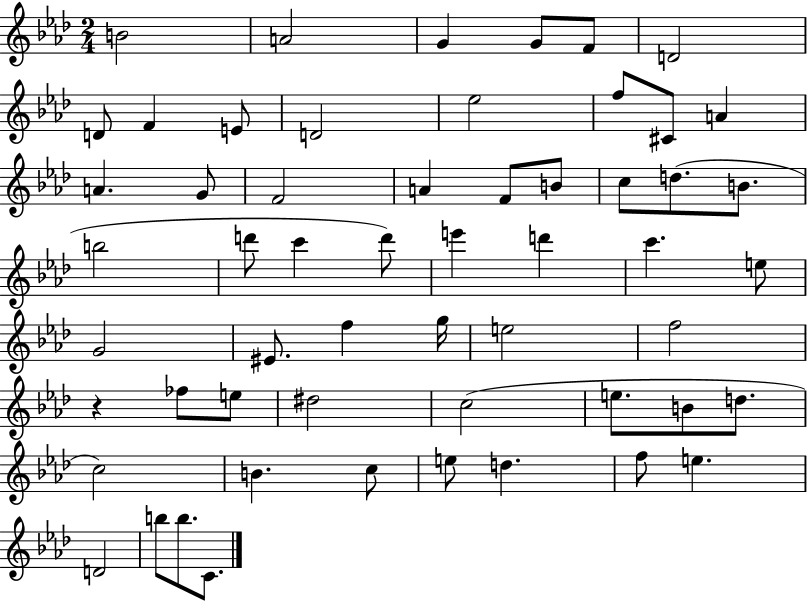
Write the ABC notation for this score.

X:1
T:
M:2/4
L:1/8
K:Ab
=B4 | =A4 | G2 G F | =D4 |
=D F2 =E | =D4 | e4 | f ^C =A2 |
=A3 G | F4 | =A2 F =B | c (=d3/2 =B3/2 |
=b4 | =d' c'2 =d') | =e'2 =d'2 | c'3 =e |
G4 | ^E3/2 f2 g/2 | =e4 | f4 |
z2 _f =e | ^d4 | (c4 | =e3/2 =B =d3/2 |
c4) | =B3 c | =e =d3 | f =e3 |
=D4 | =b =b3/2 C3/2 |]